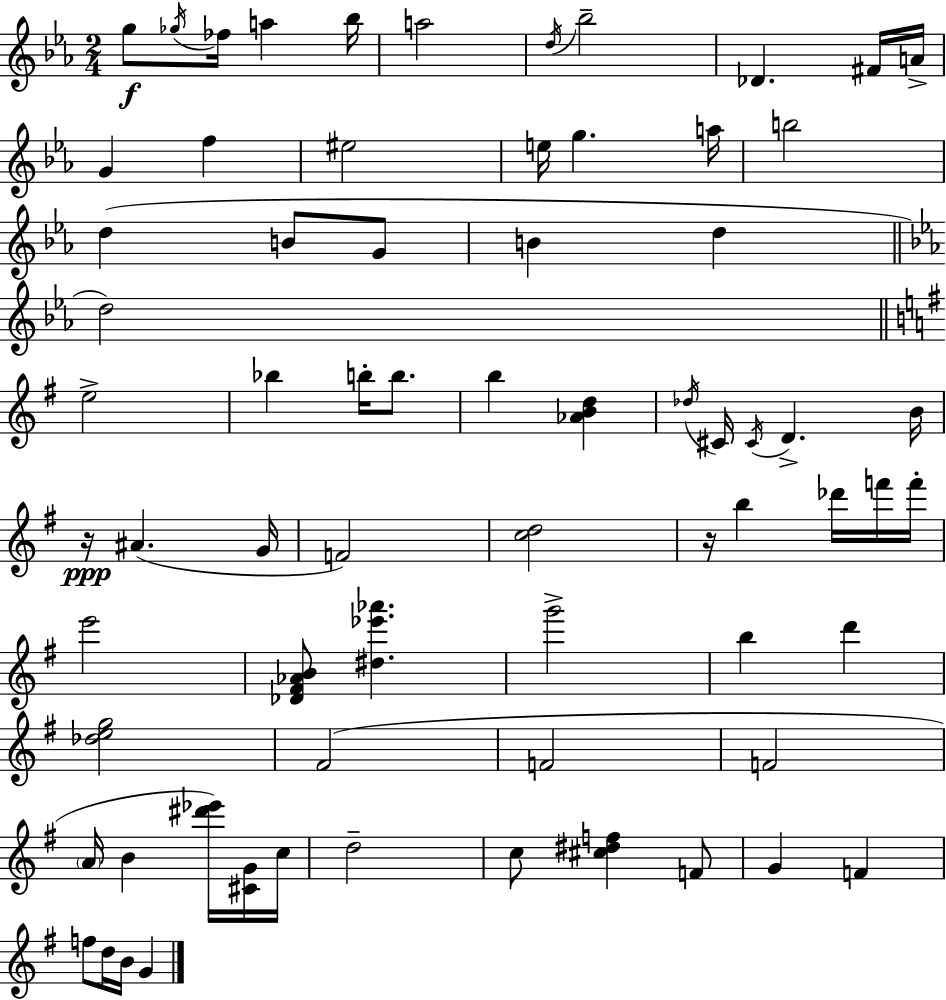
{
  \clef treble
  \numericTimeSignature
  \time 2/4
  \key ees \major
  g''8\f \acciaccatura { ges''16 } fes''16 a''4 bes''16 | a''2 | \acciaccatura { d''16 } bes''2-- | des'4. fis'16 a'16-> | \break g'4 f''4 | eis''2 | e''16 g''4. a''16 | b''2 | \break d''4( b'8 g'8 | b'4 d''4 | \bar "||" \break \key ees \major d''2) | \bar "||" \break \key g \major e''2-> | bes''4 b''16-. b''8. | b''4 <aes' b' d''>4 | \acciaccatura { des''16 } cis'16 \acciaccatura { cis'16 } d'4.-> b'16 | \break r16\ppp ais'4.( g'16 | f'2) | <c'' d''>2 | r16 b''4 des'''16 f'''16 f'''16-. | \break e'''2 | <des' fis' aes' b'>8 <dis'' ees''' aes'''>4. | g'''2-> | b''4 d'''4 | \break <des'' e'' g''>2 | fis'2( | f'2 | f'2 | \break \parenthesize a'16 b'4 <dis''' ees'''>16) <cis' g'>16 c''16 | d''2-- | c''8 <cis'' dis'' f''>4 f'8 | g'4 f'4 | \break f''8 d''16 b'16 g'4 | \bar "|."
}